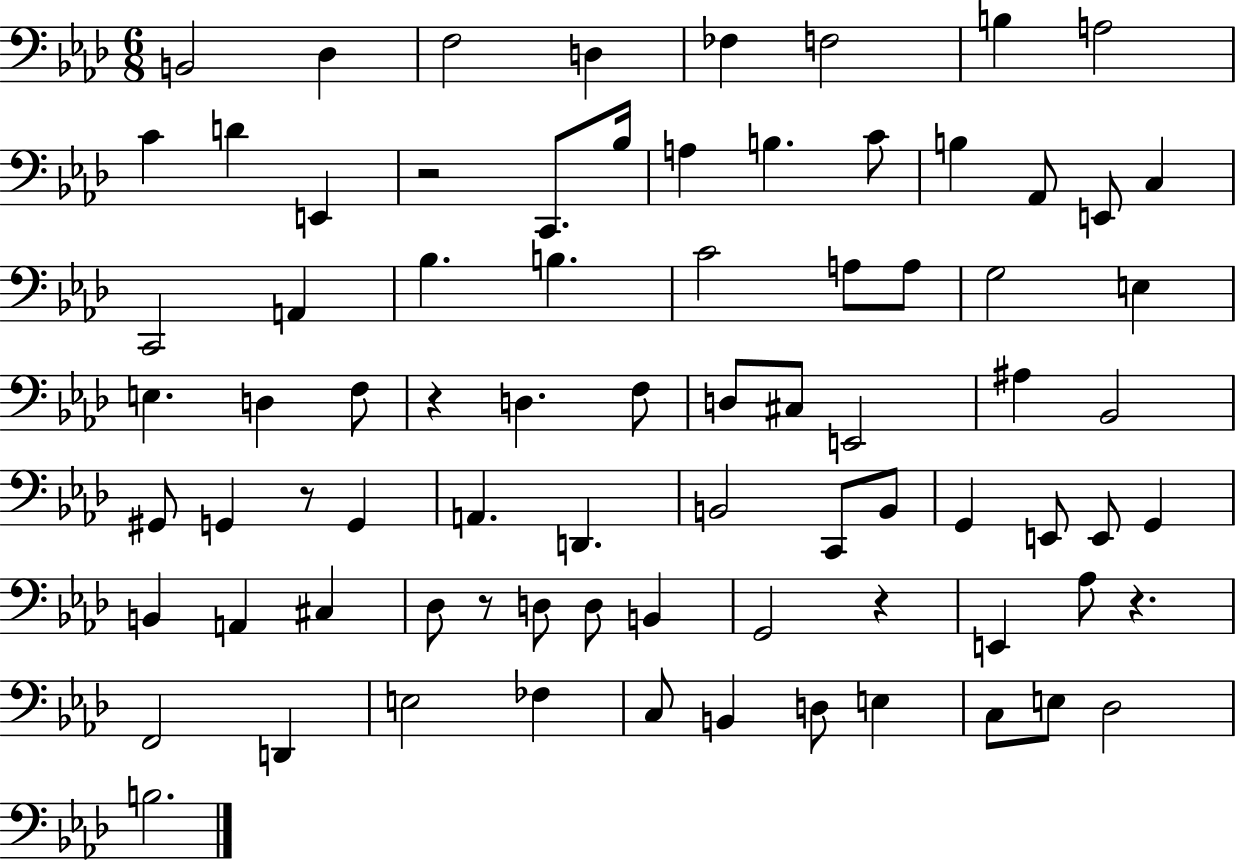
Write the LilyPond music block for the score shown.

{
  \clef bass
  \numericTimeSignature
  \time 6/8
  \key aes \major
  b,2 des4 | f2 d4 | fes4 f2 | b4 a2 | \break c'4 d'4 e,4 | r2 c,8. bes16 | a4 b4. c'8 | b4 aes,8 e,8 c4 | \break c,2 a,4 | bes4. b4. | c'2 a8 a8 | g2 e4 | \break e4. d4 f8 | r4 d4. f8 | d8 cis8 e,2 | ais4 bes,2 | \break gis,8 g,4 r8 g,4 | a,4. d,4. | b,2 c,8 b,8 | g,4 e,8 e,8 g,4 | \break b,4 a,4 cis4 | des8 r8 d8 d8 b,4 | g,2 r4 | e,4 aes8 r4. | \break f,2 d,4 | e2 fes4 | c8 b,4 d8 e4 | c8 e8 des2 | \break b2. | \bar "|."
}